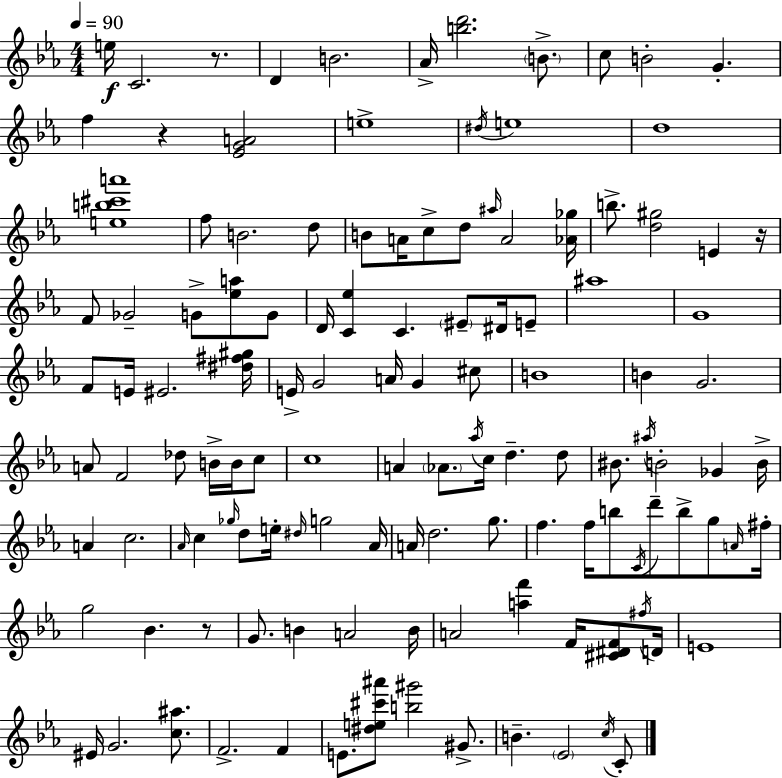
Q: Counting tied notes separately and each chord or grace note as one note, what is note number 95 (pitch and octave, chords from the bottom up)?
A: F#5